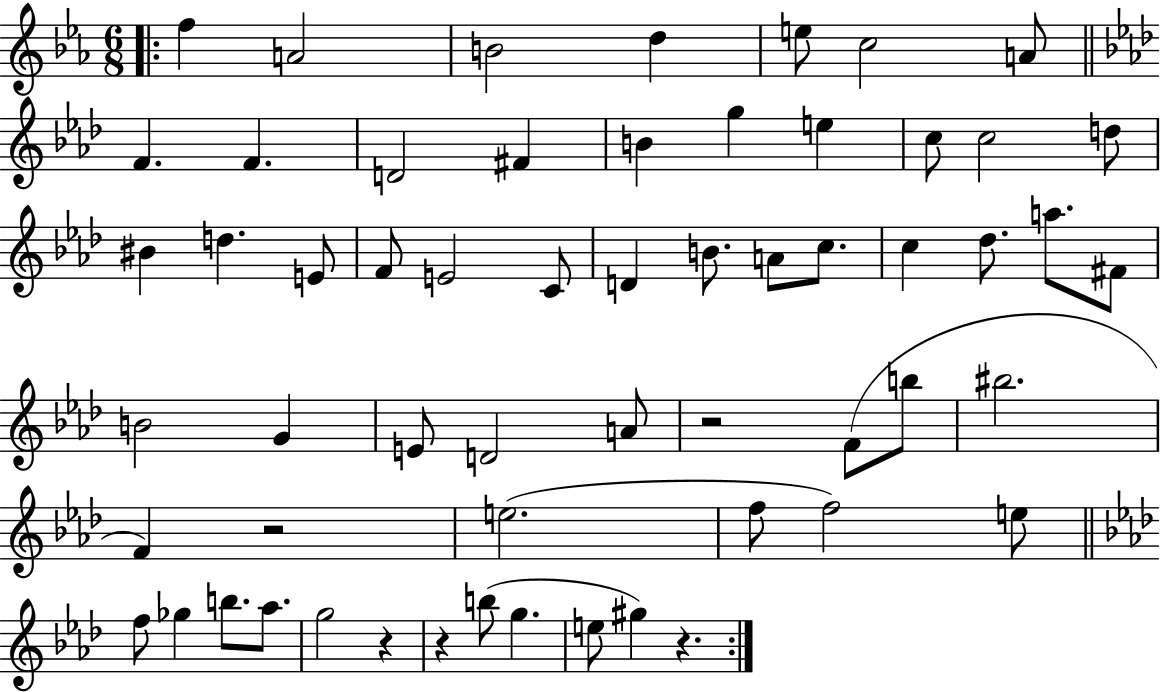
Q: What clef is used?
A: treble